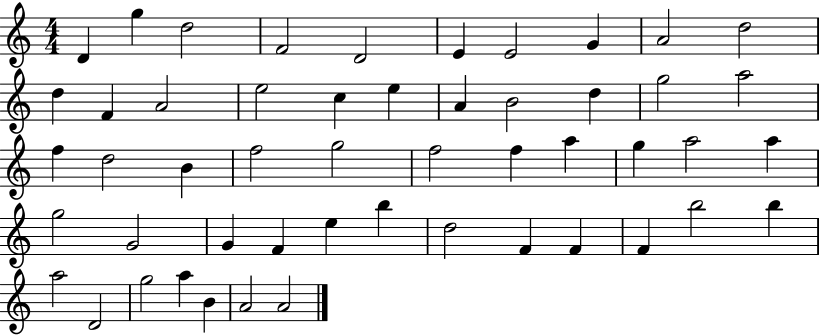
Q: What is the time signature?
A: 4/4